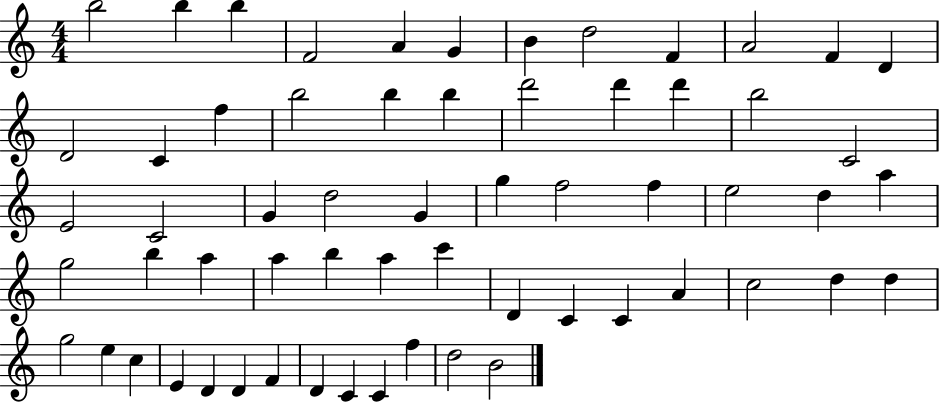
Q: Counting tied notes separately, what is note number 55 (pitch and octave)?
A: F4